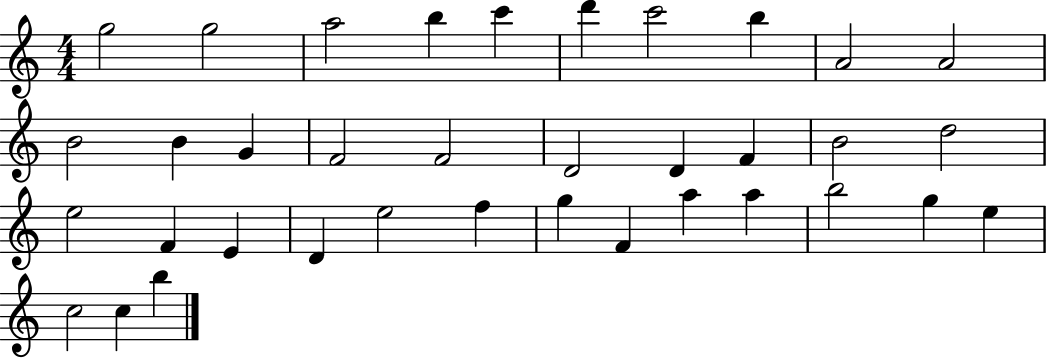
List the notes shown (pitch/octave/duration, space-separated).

G5/h G5/h A5/h B5/q C6/q D6/q C6/h B5/q A4/h A4/h B4/h B4/q G4/q F4/h F4/h D4/h D4/q F4/q B4/h D5/h E5/h F4/q E4/q D4/q E5/h F5/q G5/q F4/q A5/q A5/q B5/h G5/q E5/q C5/h C5/q B5/q